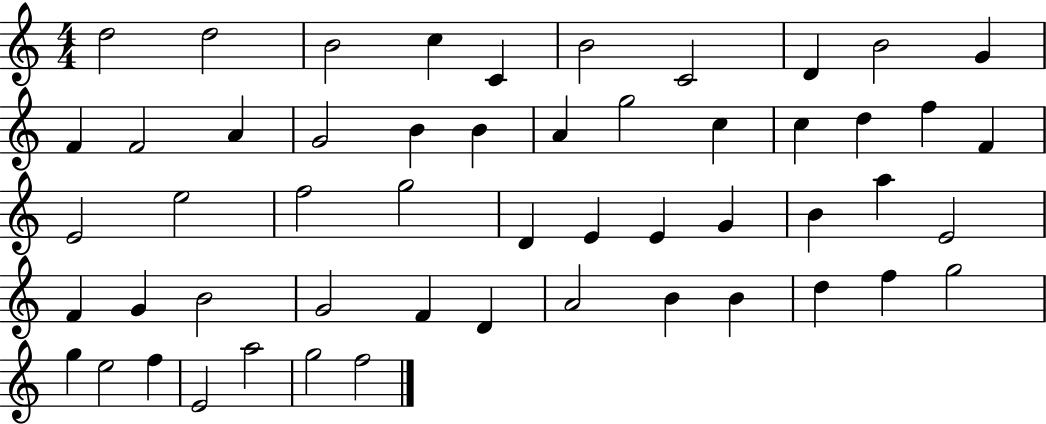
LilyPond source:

{
  \clef treble
  \numericTimeSignature
  \time 4/4
  \key c \major
  d''2 d''2 | b'2 c''4 c'4 | b'2 c'2 | d'4 b'2 g'4 | \break f'4 f'2 a'4 | g'2 b'4 b'4 | a'4 g''2 c''4 | c''4 d''4 f''4 f'4 | \break e'2 e''2 | f''2 g''2 | d'4 e'4 e'4 g'4 | b'4 a''4 e'2 | \break f'4 g'4 b'2 | g'2 f'4 d'4 | a'2 b'4 b'4 | d''4 f''4 g''2 | \break g''4 e''2 f''4 | e'2 a''2 | g''2 f''2 | \bar "|."
}